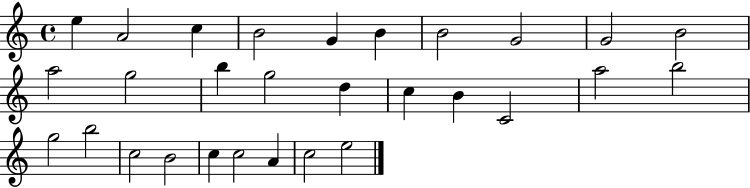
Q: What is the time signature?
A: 4/4